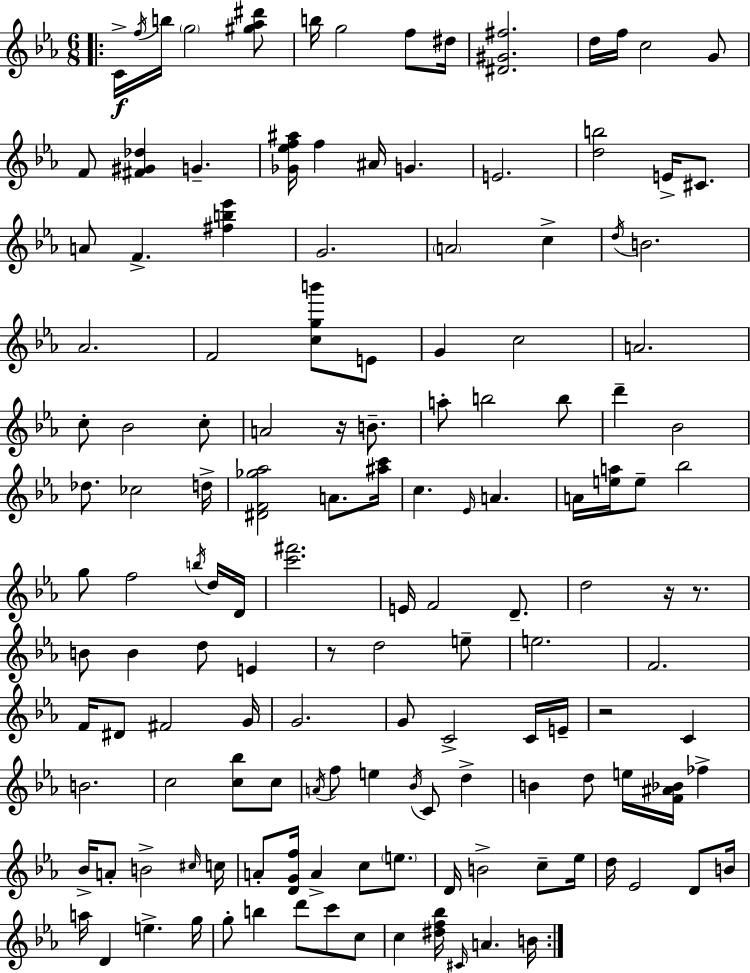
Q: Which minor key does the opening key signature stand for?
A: C minor